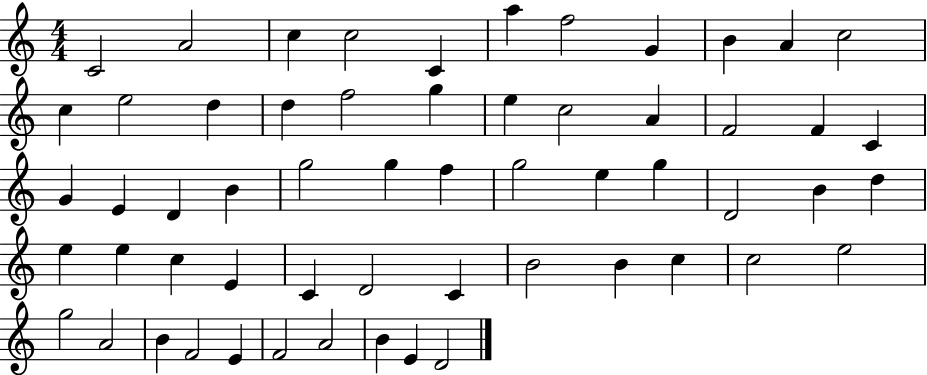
C4/h A4/h C5/q C5/h C4/q A5/q F5/h G4/q B4/q A4/q C5/h C5/q E5/h D5/q D5/q F5/h G5/q E5/q C5/h A4/q F4/h F4/q C4/q G4/q E4/q D4/q B4/q G5/h G5/q F5/q G5/h E5/q G5/q D4/h B4/q D5/q E5/q E5/q C5/q E4/q C4/q D4/h C4/q B4/h B4/q C5/q C5/h E5/h G5/h A4/h B4/q F4/h E4/q F4/h A4/h B4/q E4/q D4/h